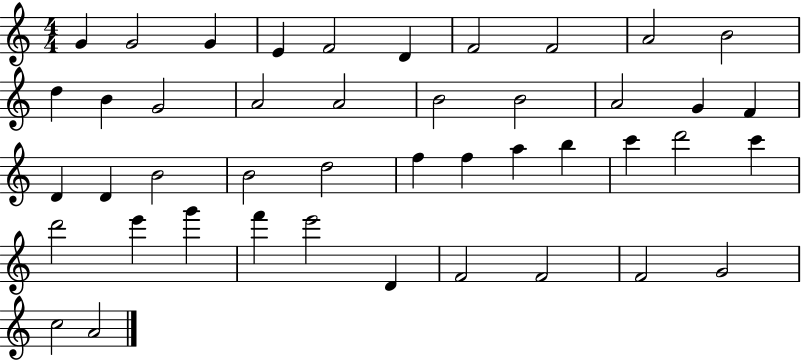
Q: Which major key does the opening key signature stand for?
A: C major